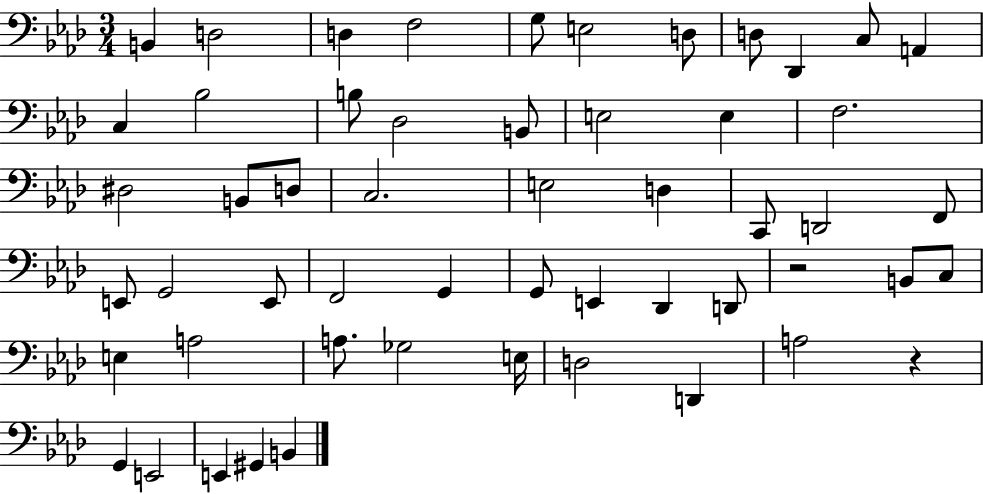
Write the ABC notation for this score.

X:1
T:
M:3/4
L:1/8
K:Ab clef=bass
=B,,2 =D,4 | =D,2 F,4 | G, =E,4 =D, | =D, _D,,2 C, =A,,2 |
C,2 B,4 | =B, D,4 =B,, | =E,4 =E,2 | F,6 |
^D,4 =B,, =D, | C,6 | =E,4 =D,2 | C,, =D,,4 F,, |
=E,, G,,4 =E,, | F,,4 G,,2 | G,, =E,,2 D,,2 =D,, | z4 =B,, C, |
=E,2 =A,4 | =A,3/2 _G,4 =E,/2 | =D,4 =D,,2 | =A,4 z2 |
G,,2 =E,,4 | =E,,2 ^G,,2 =B,,2 |]